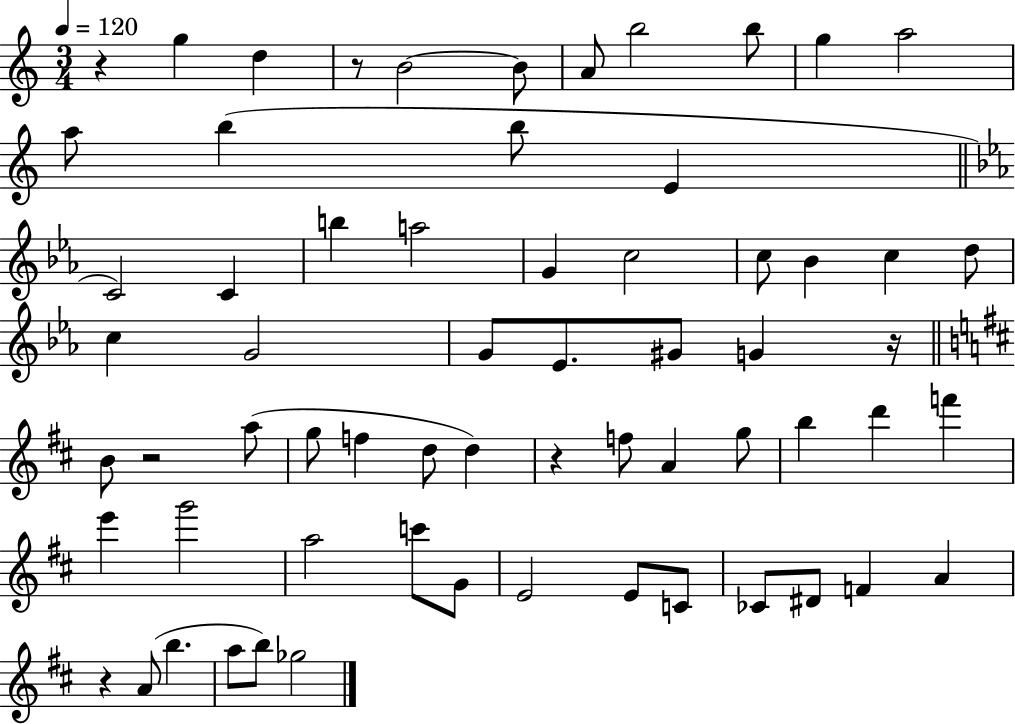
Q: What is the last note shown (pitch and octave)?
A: Gb5